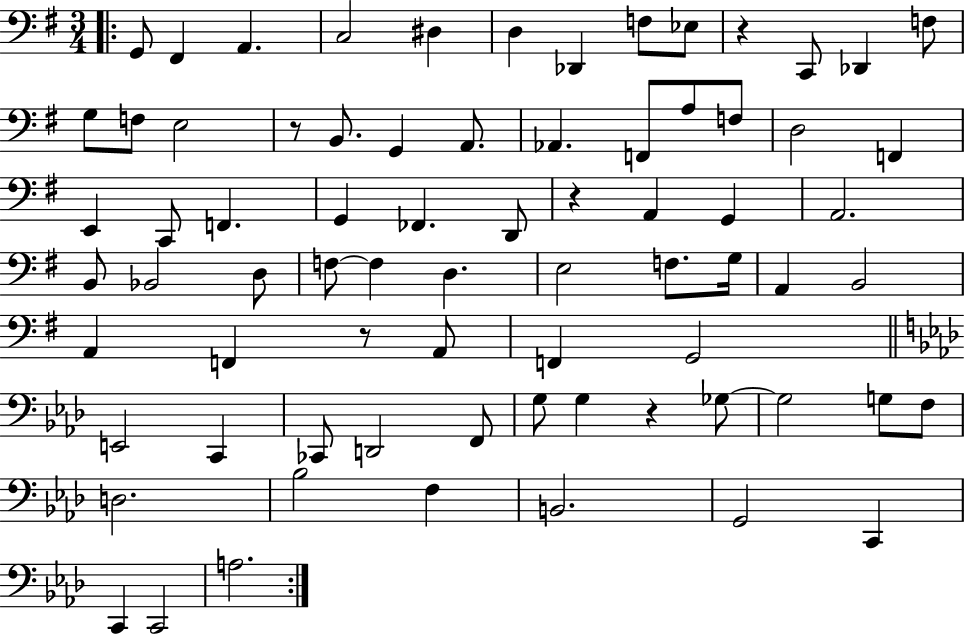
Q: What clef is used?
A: bass